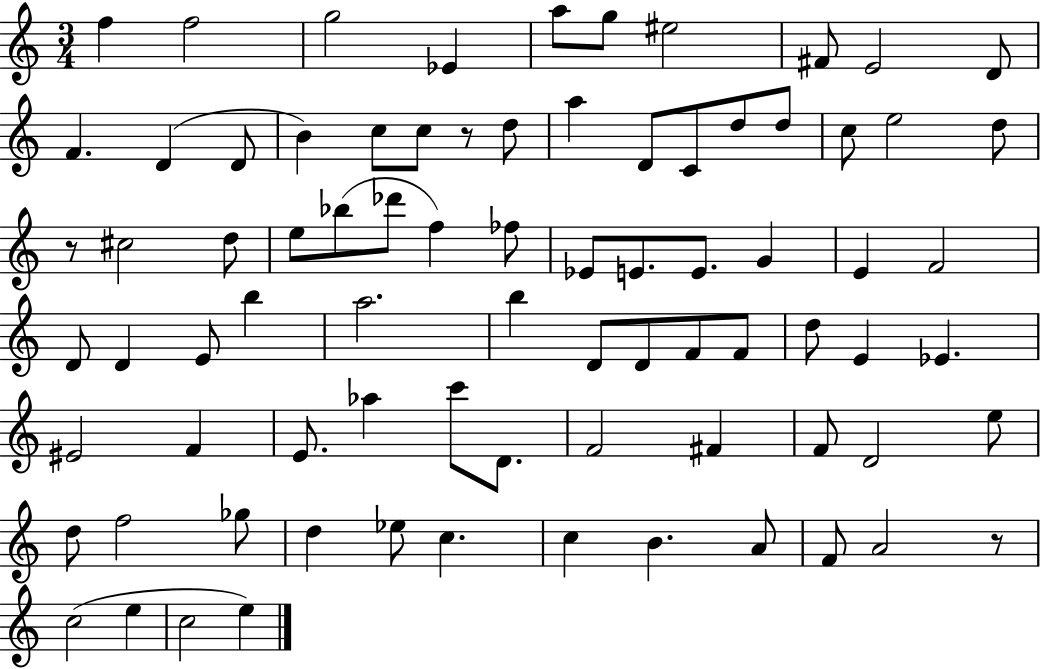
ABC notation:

X:1
T:
M:3/4
L:1/8
K:C
f2 f4 | g4 _E2 | a g ^e4 | ^F E4 D |
F3 (D2 D | B2) c c z d | a2 D C d d | c e4 d |
z ^c4 d | e (_b _d' f2) _f | _E =E3/2 =E3/2 G2 | E2 F4 |
D D2 E b2 | a6 | b2 D D F F | d E2 _E3 |
^E4 F2 | E3/2 _a2 c' D3/2 | F4 ^F2 | F D4 e |
d f4 _g | d2 _e c3 | c2 B3 A | F A4 z |
(c4 e2 | c4 e2) |]